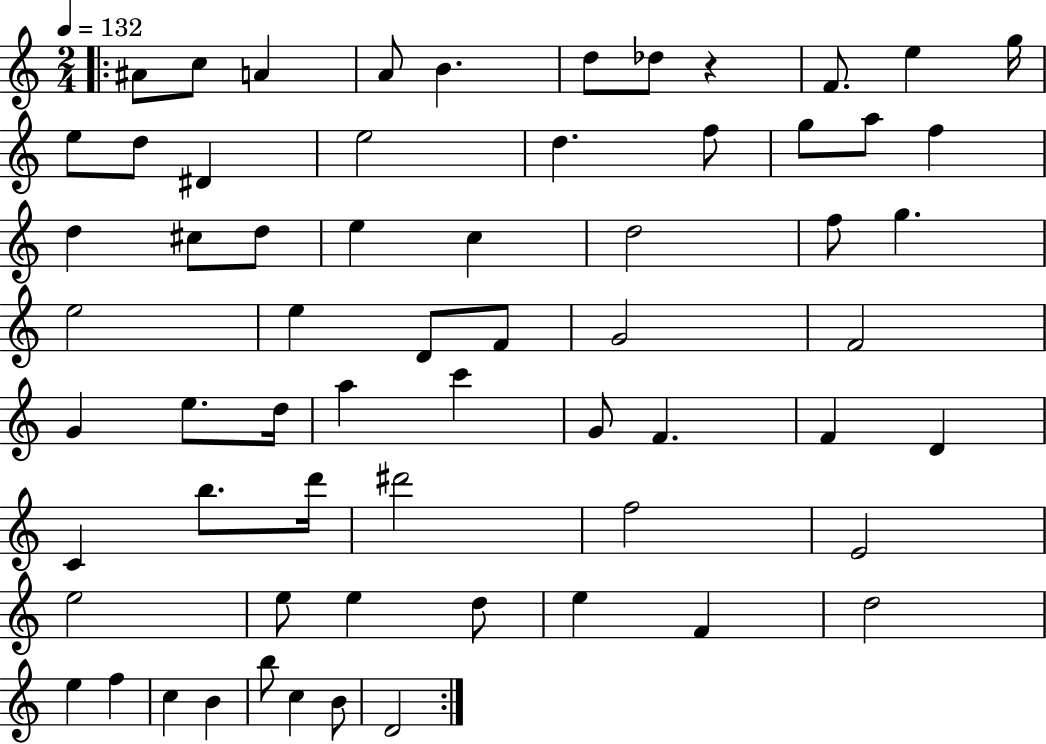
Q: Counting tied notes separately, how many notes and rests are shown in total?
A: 64